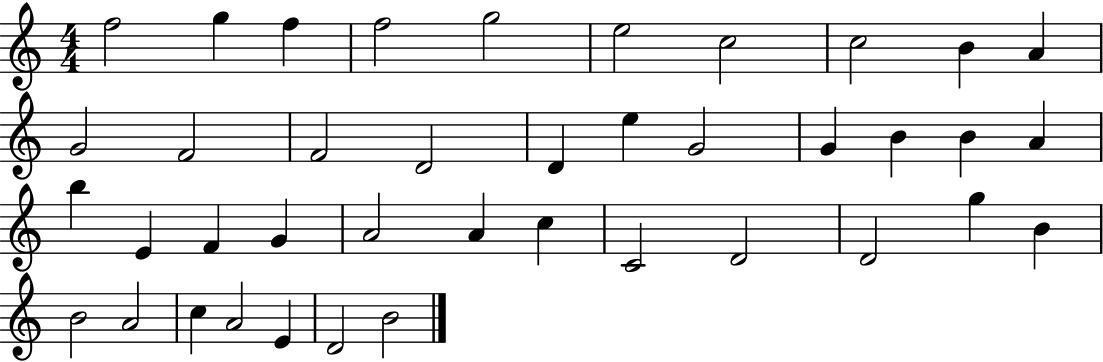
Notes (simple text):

F5/h G5/q F5/q F5/h G5/h E5/h C5/h C5/h B4/q A4/q G4/h F4/h F4/h D4/h D4/q E5/q G4/h G4/q B4/q B4/q A4/q B5/q E4/q F4/q G4/q A4/h A4/q C5/q C4/h D4/h D4/h G5/q B4/q B4/h A4/h C5/q A4/h E4/q D4/h B4/h